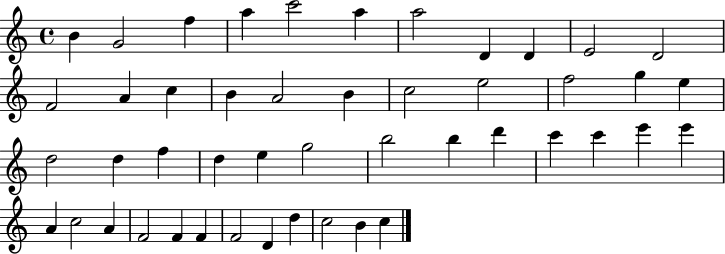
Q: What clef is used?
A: treble